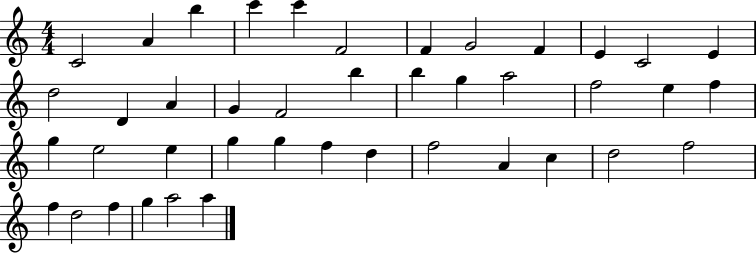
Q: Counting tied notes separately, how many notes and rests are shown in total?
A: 42